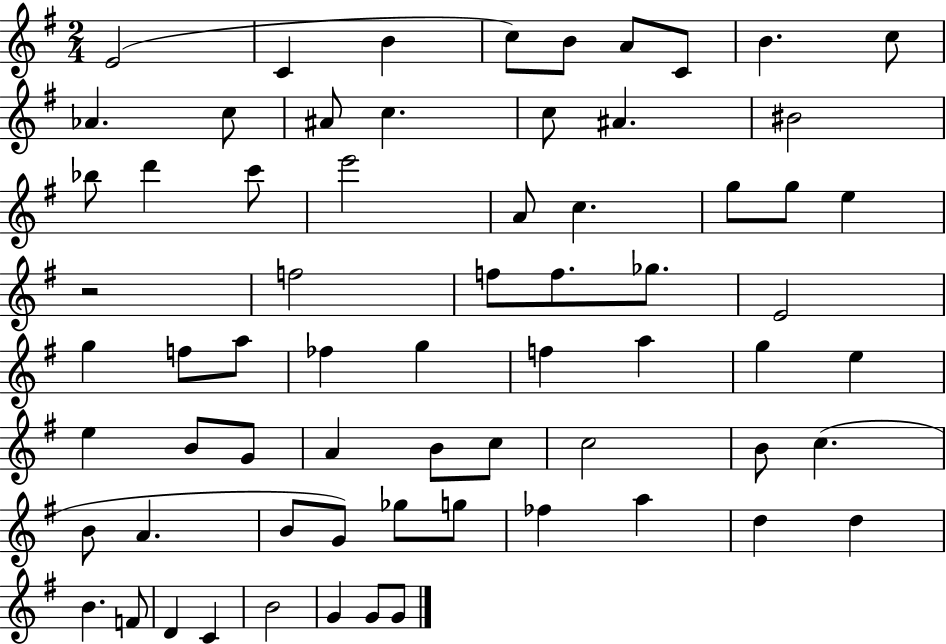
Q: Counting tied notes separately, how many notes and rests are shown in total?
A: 67